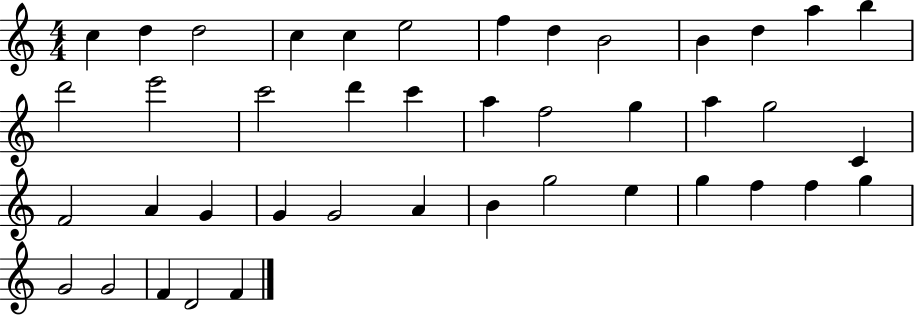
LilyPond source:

{
  \clef treble
  \numericTimeSignature
  \time 4/4
  \key c \major
  c''4 d''4 d''2 | c''4 c''4 e''2 | f''4 d''4 b'2 | b'4 d''4 a''4 b''4 | \break d'''2 e'''2 | c'''2 d'''4 c'''4 | a''4 f''2 g''4 | a''4 g''2 c'4 | \break f'2 a'4 g'4 | g'4 g'2 a'4 | b'4 g''2 e''4 | g''4 f''4 f''4 g''4 | \break g'2 g'2 | f'4 d'2 f'4 | \bar "|."
}